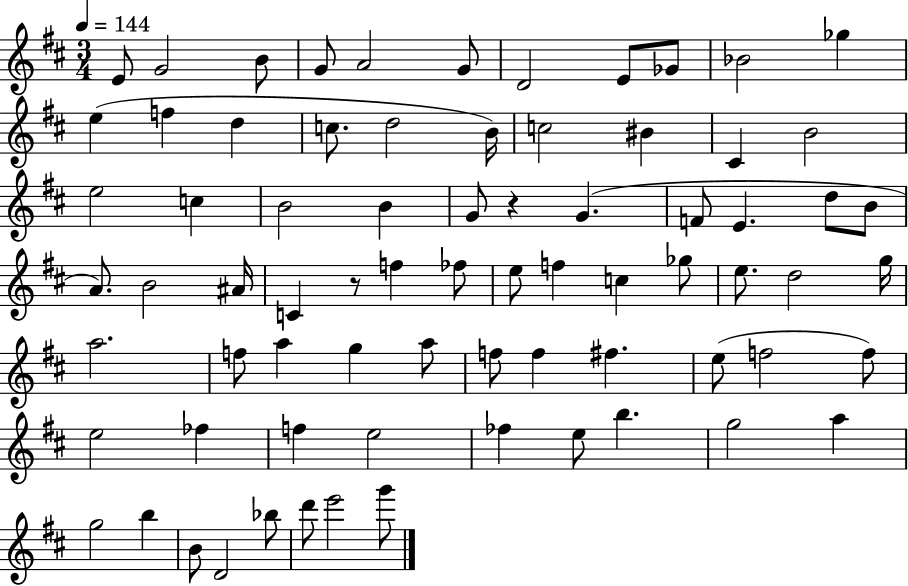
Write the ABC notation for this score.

X:1
T:
M:3/4
L:1/8
Q:1/4=144
K:D
E G4 B | G A4 G | D4 E _G | _B4 _g2 |
(e2 =f2 d2 | =c3/2 d4 B/2) | =c4 ^B2 | C2 B4 |
e4 =c2 | B4 B2 | G z2 (G3 | =F E3 d B |
A3/2) B4 ^A/2 | =C2 z =f2 _f | e =f2 =c2 _g | e3/2 d4 g/2 |
a6 | =f a2 g2 a | =f =f2 ^f3 | (e =f4 =f) |
e4 _f2 | =f2 e4 | _f2 e b3 | g4 a2 |
g4 b2 | B D4 _b | d' e'4 g' |]